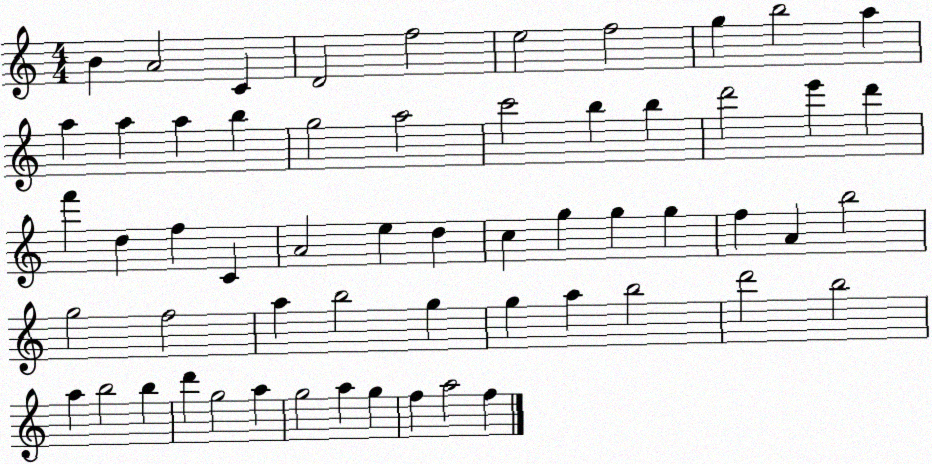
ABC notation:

X:1
T:
M:4/4
L:1/8
K:C
B2 A4 C2 | D4 f4 | e4 f4 | g2 b4 a2 |
a2 a2 a2 b2 | g4 a4 | c'4 b2 b2 | d'4 e'2 d'2 |
f'2 d2 f2 C2 | A4 e2 d2 | c2 g2 g2 g2 | f2 A2 b4 |
g4 f4 | a2 b4 g2 | g2 a2 b4 | d'4 b4 |
a2 b4 b2 | d'2 g4 a2 | g4 a2 g2 | f2 a4 f2 |]